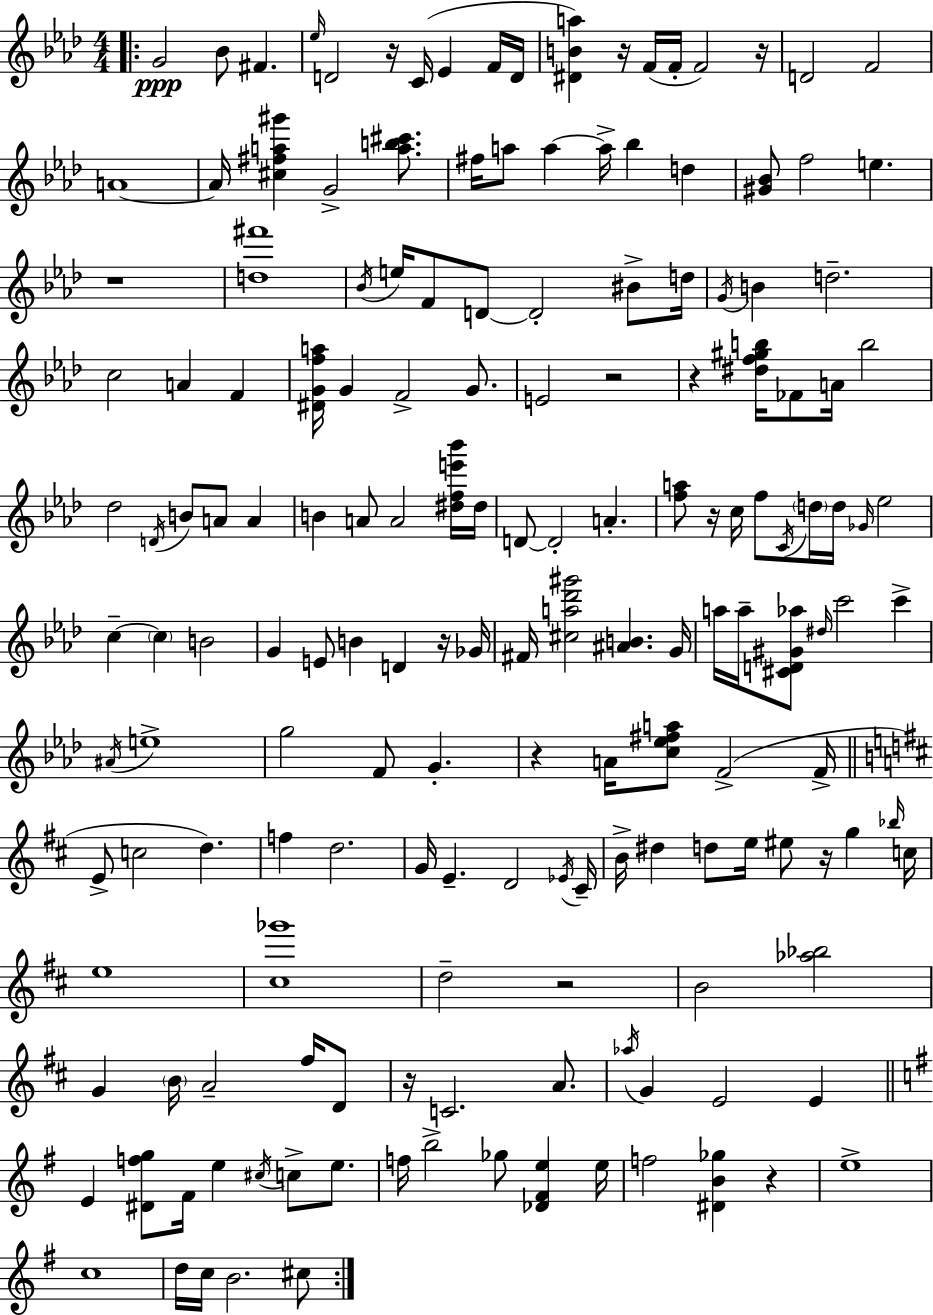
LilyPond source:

{
  \clef treble
  \numericTimeSignature
  \time 4/4
  \key aes \major
  \repeat volta 2 { \bar ".|:" g'2\ppp bes'8 fis'4. | \grace { ees''16 } d'2 r16 c'16( ees'4 f'16 d'16 | <dis' b' a''>4) r16 f'16( f'16-. f'2) r16 | d'2 f'2 | \break a'1~ | a'16 <cis'' fis'' a'' gis'''>4 g'2-> <a'' b'' cis'''>8. | fis''16 a''8 a''4~ a''16-> bes''4 d''4 | <gis' bes'>8 f''2 e''4. | \break r1 | <d'' fis'''>1 | \acciaccatura { bes'16 } e''16 f'8 d'8~ d'2-. bis'8-> d''16 | \acciaccatura { g'16 } b'4 d''2.-- | \break c''2 a'4 f'4 | <dis' g' f'' a''>16 g'4 f'2-> g'8. | e'2 r2 | r4 <dis'' f'' gis'' b''>16 fes'8 a'16 b''2 | \break des''2 \acciaccatura { d'16 } b'8 a'8 a'4 | b'4 a'8 a'2 <dis'' f'' e''' bes'''>16 dis''16 | d'8~ d'2-. a'4.-. | <f'' a''>8 r16 c''16 f''8 \acciaccatura { c'16 } \parenthesize d''16 d''16 \grace { ges'16 } ees''2 | \break c''4--~ \parenthesize c''4 b'2 | g'4 e'8 b'4 d'4 r16 ges'16 | fis'16 <cis'' a'' des''' gis'''>2 <ais' b'>4. g'16 | a''16 a''16-- <cis' d' gis' aes''>8 \grace { dis''16 } c'''2 c'''4-> | \break \acciaccatura { ais'16 } e''1-> | g''2 f'8 g'4.-. | r4 a'16 <c'' ees'' fis'' a''>8 f'2->( f'16-> | \bar "||" \break \key b \minor e'8-> c''2 d''4.) | f''4 d''2. | g'16 e'4.-- d'2 \acciaccatura { ees'16 } cis'16-- | b'16-> dis''4 d''8 e''16 eis''8 r16 g''4 \grace { bes''16 } c''16 | \break e''1 | <cis'' ges'''>1 | d''2-- r2 | b'2 <aes'' bes''>2 | \break g'4 \parenthesize b'16 a'2-- fis''16 d'8 | r16 c'2. a'8. | \acciaccatura { aes''16 } g'4 e'2 e'4 | \bar "||" \break \key g \major e'4 <dis' f'' g''>8 fis'16 e''4 \acciaccatura { cis''16 } c''8-> e''8. | f''16 b''2-> ges''8 <des' fis' e''>4 e''16 | f''2 <dis' b' ges''>4 r4 | e''1-> | \break c''1 | d''16 c''16 b'2. cis''8 | }
}